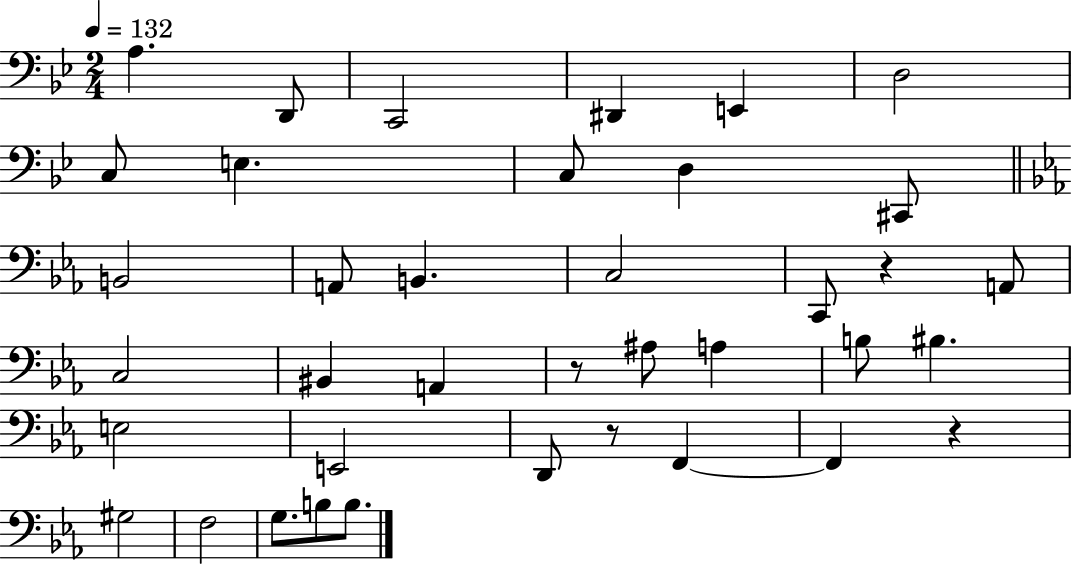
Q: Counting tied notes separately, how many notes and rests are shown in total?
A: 38